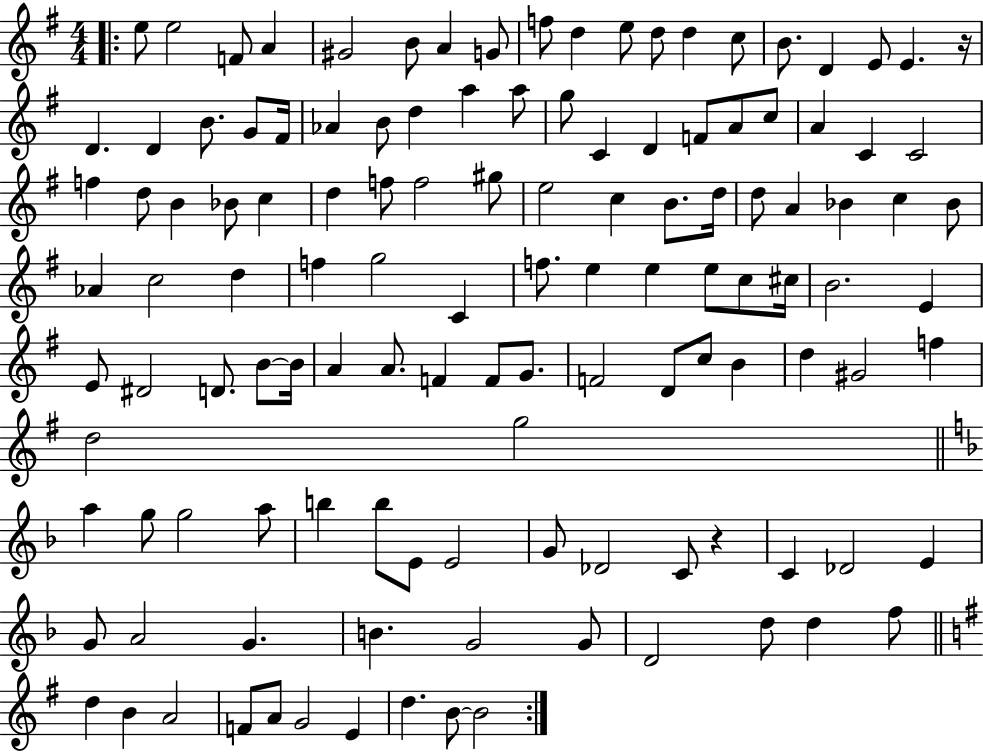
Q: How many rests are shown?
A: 2